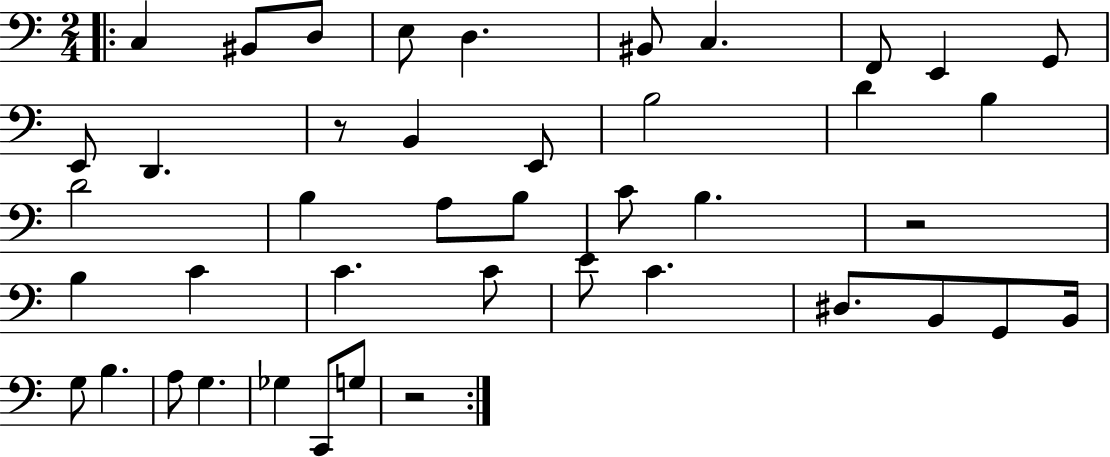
C3/q B#2/e D3/e E3/e D3/q. B#2/e C3/q. F2/e E2/q G2/e E2/e D2/q. R/e B2/q E2/e B3/h D4/q B3/q D4/h B3/q A3/e B3/e C4/e B3/q. R/h B3/q C4/q C4/q. C4/e E4/e C4/q. D#3/e. B2/e G2/e B2/s G3/e B3/q. A3/e G3/q. Gb3/q C2/e G3/e R/h